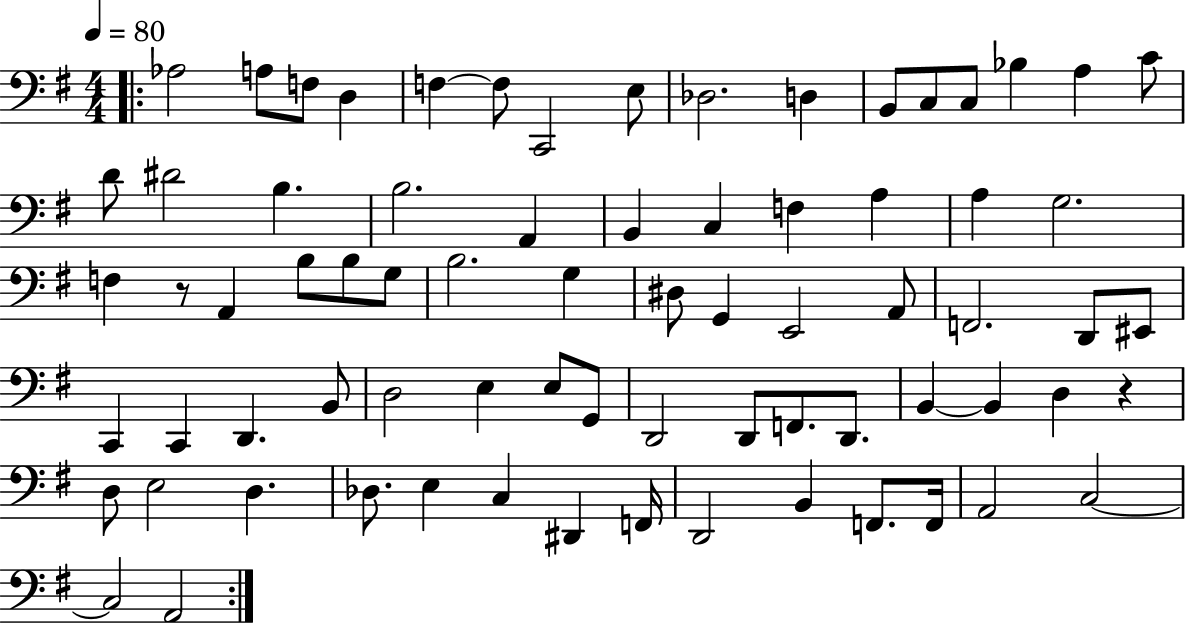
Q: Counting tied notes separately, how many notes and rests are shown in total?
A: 74